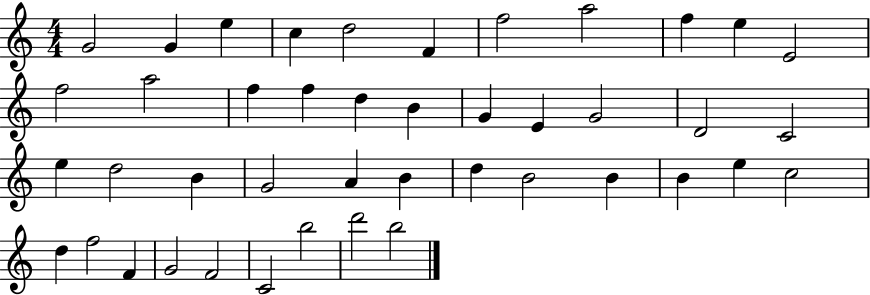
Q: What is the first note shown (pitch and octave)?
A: G4